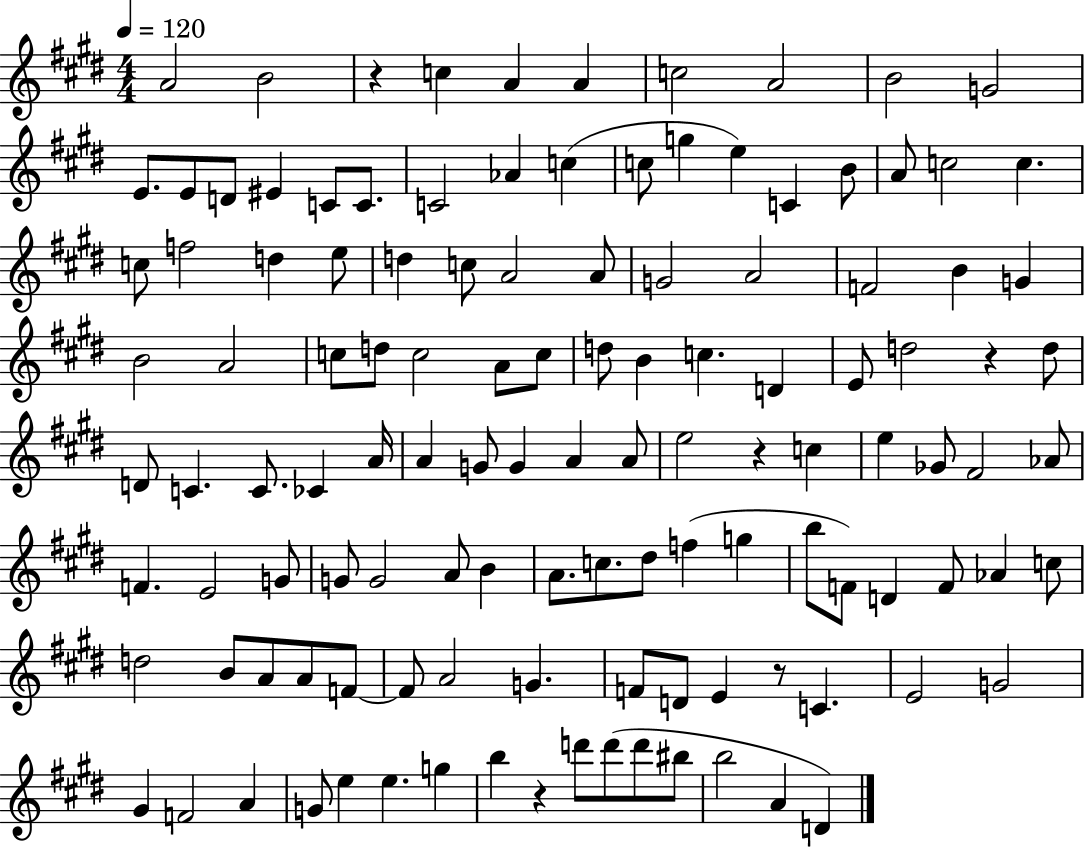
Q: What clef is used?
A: treble